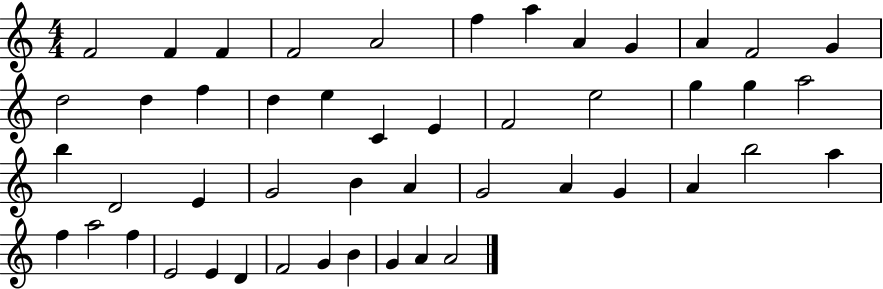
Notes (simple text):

F4/h F4/q F4/q F4/h A4/h F5/q A5/q A4/q G4/q A4/q F4/h G4/q D5/h D5/q F5/q D5/q E5/q C4/q E4/q F4/h E5/h G5/q G5/q A5/h B5/q D4/h E4/q G4/h B4/q A4/q G4/h A4/q G4/q A4/q B5/h A5/q F5/q A5/h F5/q E4/h E4/q D4/q F4/h G4/q B4/q G4/q A4/q A4/h